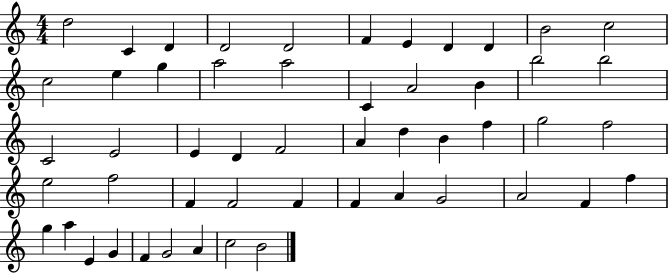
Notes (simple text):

D5/h C4/q D4/q D4/h D4/h F4/q E4/q D4/q D4/q B4/h C5/h C5/h E5/q G5/q A5/h A5/h C4/q A4/h B4/q B5/h B5/h C4/h E4/h E4/q D4/q F4/h A4/q D5/q B4/q F5/q G5/h F5/h E5/h F5/h F4/q F4/h F4/q F4/q A4/q G4/h A4/h F4/q F5/q G5/q A5/q E4/q G4/q F4/q G4/h A4/q C5/h B4/h